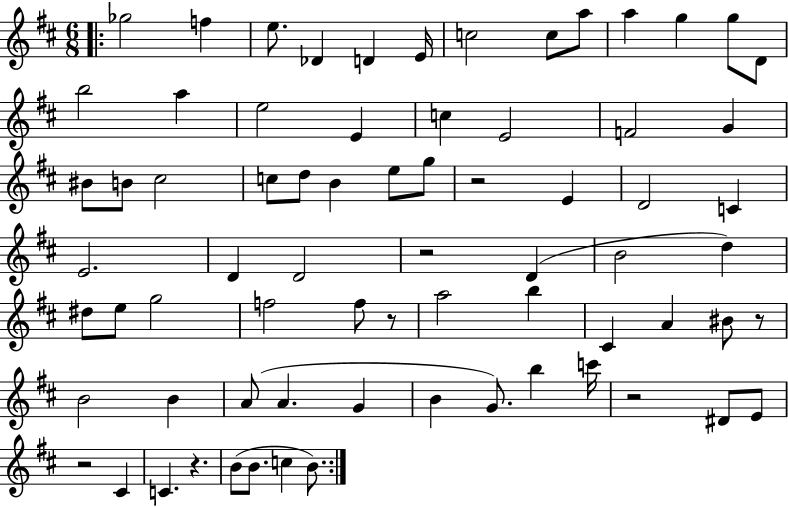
X:1
T:
M:6/8
L:1/8
K:D
|: _g4 =f2 | e3/2 _D2 =D2 E/2 | =c4 =c a | a2 g2 g D |
b4 a2 | e4 E2 | =c2 E4 | =F4 G2 |
^B =B c4 | =c d B2 e g | z4 E2 | D4 =C2 |
E6 | D2 D4 | z4 (D2 | B4 d2) |
^d e g4 | =f4 =f z | a4 b2 | C2 A2 ^B z |
B4 B2 | (A A3 G2 | B2 G3/2) b2 =c'/2 | z4 ^D E |
z4 C2 | =C3 z3 | (B B3/2 =c2 B3/2) :|